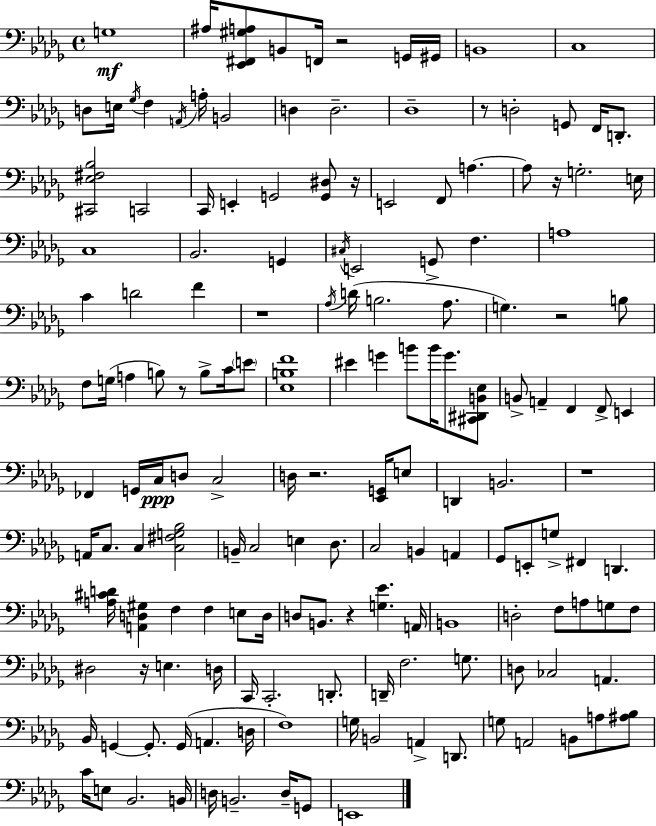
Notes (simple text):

G3/w A#3/s [Eb2,F#2,G#3,A3]/e B2/e F2/s R/h G2/s G#2/s B2/w C3/w D3/e E3/s {Gb3/s} F3/q {A2/s} A3/s B2/h D3/q D3/h. Db3/w R/e D3/h G2/e F2/s D2/e. [C#2,Eb3,F#3,Bb3]/h C2/h C2/s E2/q G2/h [G2,D#3]/e R/s E2/h F2/e A3/q. A3/e R/s G3/h. E3/s C3/w Bb2/h. G2/q {C#3/s} E2/h G2/e F3/q. A3/w C4/q D4/h F4/q R/w {Ab3/s} D4/s B3/h. Ab3/e. G3/q. R/h B3/e F3/e G3/s A3/q B3/e R/e B3/e C4/s E4/e [Eb3,B3,F4]/w E#4/q G4/q B4/e B4/s G4/e. [C#2,D#2,B2,Eb3]/e B2/e A2/q F2/q F2/e E2/q Fb2/q G2/s C3/s D3/e C3/h D3/s R/h. [Eb2,G2]/s E3/e D2/q B2/h. R/w A2/s C3/e. C3/q [C3,F#3,G3,Bb3]/h B2/s C3/h E3/q Db3/e. C3/h B2/q A2/q Gb2/e E2/e G3/e F#2/q D2/q. [A3,C#4,D4]/s [A2,D3,G#3]/q F3/q F3/q E3/e D3/s D3/e B2/e. R/q [G3,Eb4]/q. A2/s B2/w D3/h F3/e A3/e G3/e F3/e D#3/h R/s E3/q. D3/s C2/s C2/h. D2/e. D2/s F3/h. G3/e. D3/e Cb3/h A2/q. Bb2/s G2/q G2/e. G2/s A2/q. D3/s F3/w G3/s B2/h A2/q D2/e. G3/e A2/h B2/e A3/e [A#3,Bb3]/e C4/s E3/e Bb2/h. B2/s D3/s B2/h. D3/s G2/e E2/w